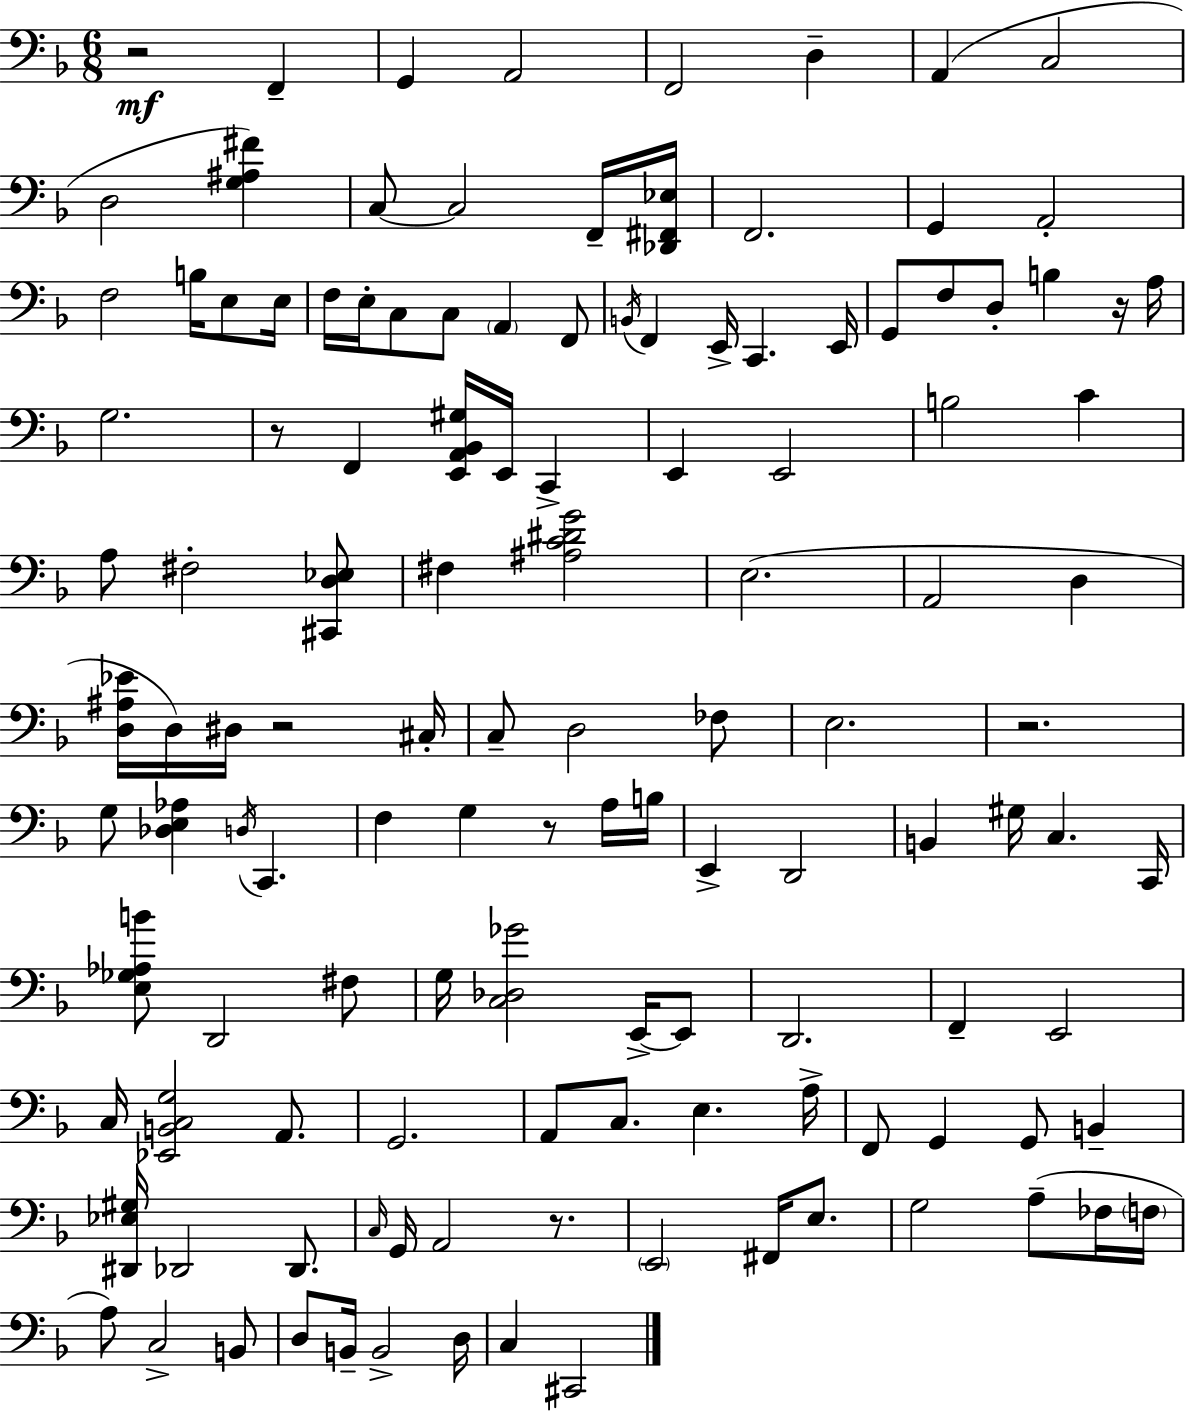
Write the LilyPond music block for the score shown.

{
  \clef bass
  \numericTimeSignature
  \time 6/8
  \key d \minor
  r2\mf f,4-- | g,4 a,2 | f,2 d4-- | a,4( c2 | \break d2 <g ais fis'>4) | c8~ c2 f,16-- <des, fis, ees>16 | f,2. | g,4 a,2-. | \break f2 b16 e8 e16 | f16 e16-. c8 c8 \parenthesize a,4 f,8 | \acciaccatura { b,16 } f,4 e,16-> c,4. e,16 | g,8 f8 d8-. b4 r16 a16 | \break g2. | r8 f,4 <e, a, bes, gis>16 e,16 c,4-> | e,4 e,2 | b2 c'4 | \break a8 fis2-. <cis, d ees>8 | fis4 <ais c' dis' g'>2 | e2.( | a,2 d4 | \break <d ais ees'>16 d16) dis16 r2 cis16-. | c8-- d2 fes8 | e2. | r2. | \break g8 <des e aes>4 \acciaccatura { d16 } c,4. | f4 g4 r8 a16 b16 | e,4-> d,2 | b,4 gis16 c4. c,16 | \break <e ges aes b'>8 d,2 fis8 | g16 <c des ges'>2 e,16->~ e,8 | d,2. | f,4-- e,2 | \break c16 <ees, b, c g>2 a,8. | g,2. | a,8 c8. e4. a16-> | f,8 g,4 g,8 b,4-- | \break <dis, ees gis>16 des,2 des,8. | \grace { c16 } g,16 a,2 r8. | \parenthesize e,2 fis,16 e8. | g2 a8--( fes16 \parenthesize f16 | \break a8) c2-> b,8 | d8 b,16-- b,2-> d16 | c4 cis,2 | \bar "|."
}